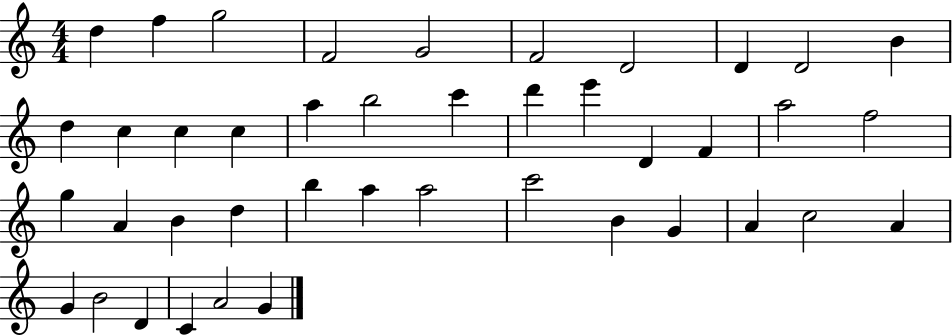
X:1
T:
M:4/4
L:1/8
K:C
d2 f2 g4 | F4 G4 | F4 D4 | D2 D4 B2 |
d2 c2 c2 c2 | a2 b4 c'2 | d'2 e'2 D2 F2 | a4 f4 |
g2 A2 B2 d2 | b2 a2 a4 | c'4 B2 G2 | A2 c4 A2 |
G2 B4 D2 | C2 A4 G2 |]